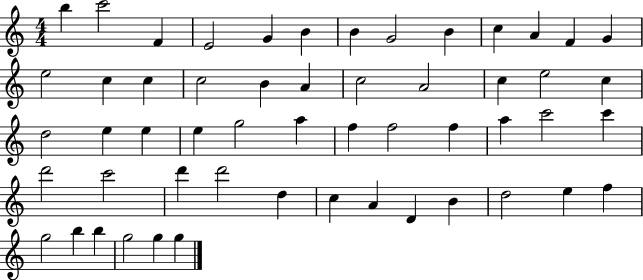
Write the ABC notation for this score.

X:1
T:
M:4/4
L:1/8
K:C
b2 c'4 F2 | E4 G2 B2 | B2 G4 B2 | c2 A2 F2 G2 |
e4 c2 c2 | c4 B2 A2 | c4 A4 | c2 e4 c2 |
d4 e2 e2 | e2 g4 a2 | f2 f4 f2 | a2 c'4 c'2 |
d'4 c'4 | d'2 d'4 d2 | c2 A2 D2 B2 | d4 e2 f2 |
g4 b2 b2 | g4 g2 g2 |]